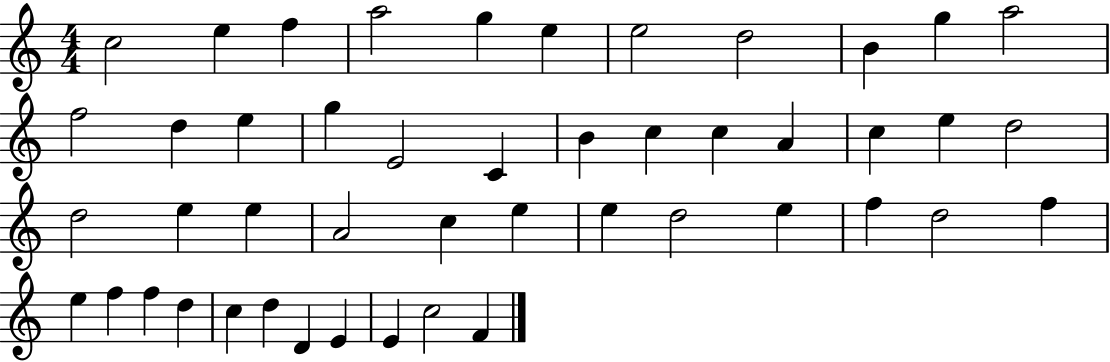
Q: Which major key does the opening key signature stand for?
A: C major